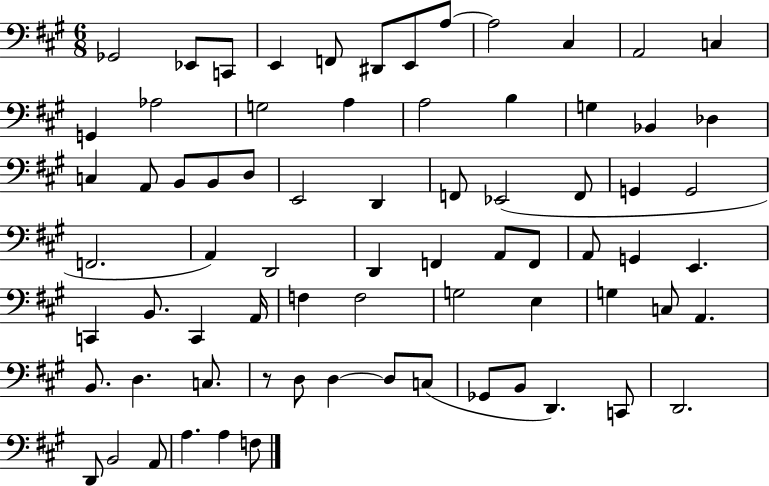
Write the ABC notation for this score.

X:1
T:
M:6/8
L:1/8
K:A clef=bass
_G,,4 _E,, =C,, | E,,2 =F,, ^D,, E,, A,- | A,4 C,2 | A,,4 =C,2 |
=G,,2 _A,4 | =G,4 A,2 | A,4 B,2 | =G,2 _B,,2 _D,2 |
=C,2 A,, B,, B,, D, | E,,4 D,,2 | =F,, (_E,,4 =F,, | =G,,2 =G,,4 |
=F,,6 | A,,2) D,,4 | D,,2 =F,,2 A,, =F,, | A,, =G,,2 E,,3 |
=C,,2 B,,3/2 =C,,2 A,,/2 | =F,2 =F,4 | =G,4 E,2 | =G,2 =C, A,,3 |
B,,3/2 D,3 =C,3/2 | z D, D,2- D, (=C, | _G,, B,, D,,3) =C,, | D,,6 |
D,, B,,4 A,, | A,3 A,2 =F, |]